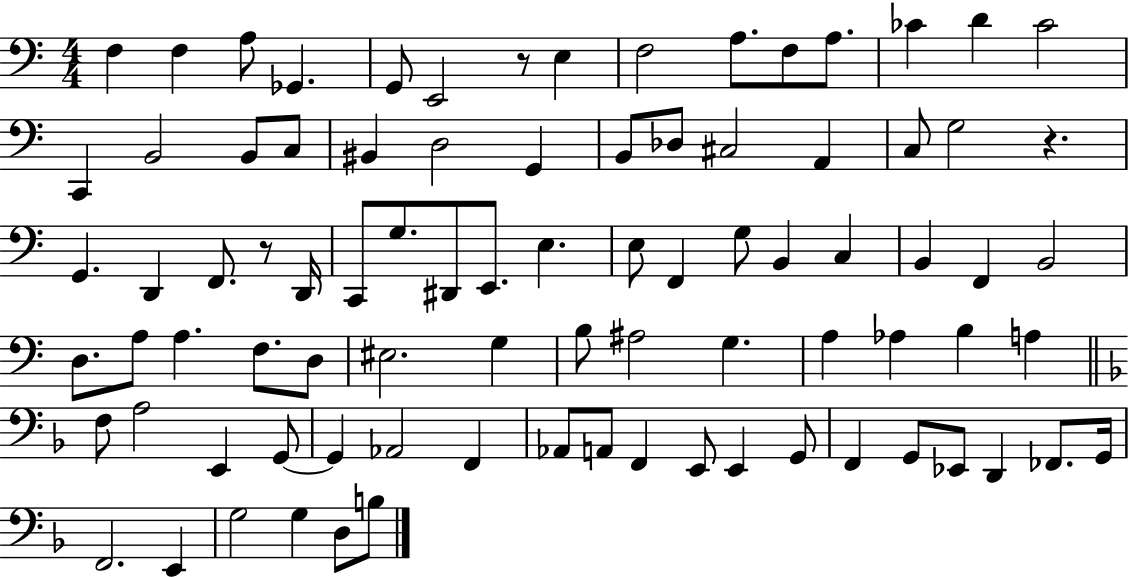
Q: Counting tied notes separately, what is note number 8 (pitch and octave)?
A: F3